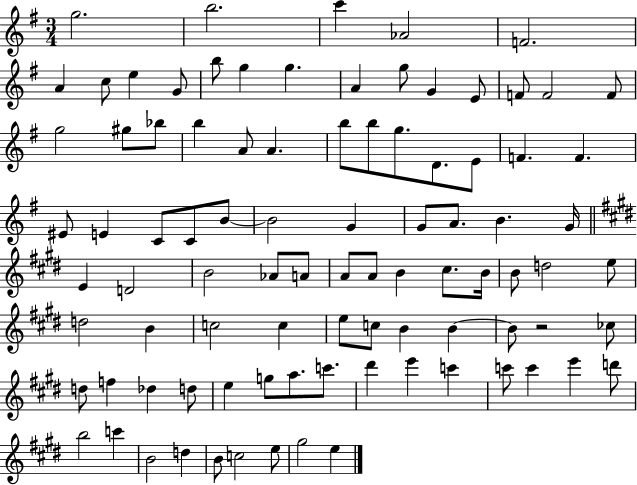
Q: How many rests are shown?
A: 1